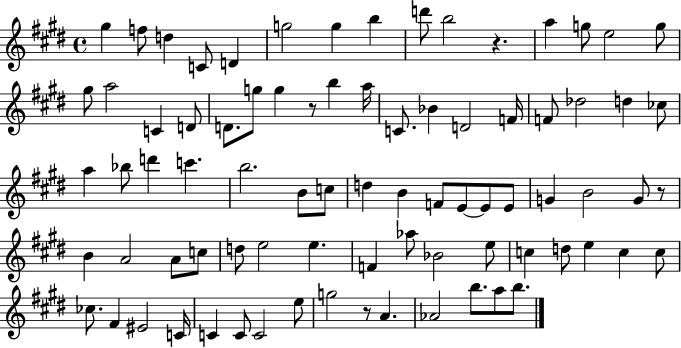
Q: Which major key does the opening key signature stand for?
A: E major